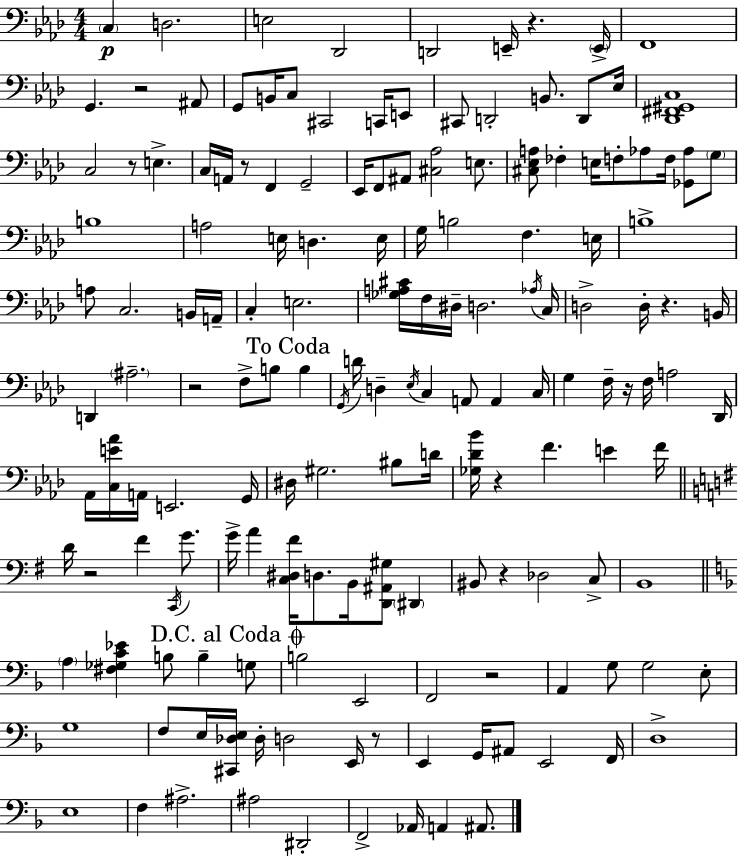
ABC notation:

X:1
T:
M:4/4
L:1/8
K:Fm clef=bass
!p!C,2 =D,6 | =E,4 D,,4 | =D,,4 !tenuto!=E,,/2 z3 !accent!=E,,/2 | F,,8 |
G,,3 z4 ^A,, | G,, =B,,/2 C, ^C,,4 =C,,/2 =E,, | ^C,, .=D,,4 =B,,3/2 =D,, E,/2 | [D,,^F,,^G,,C,]8 |
C,4 z !accent!=E,3 | C,/2 =A,,/2 z F,,2 !tenuto!G,,4 | E,,/2 F,, ^A,, [^C,_A,]4 =E,3/2 | [^C,E,=A,] ._F,2 =E,/2 .=F, _A, =F,/2 [_G,,_A,] =G, |
=B,8 | =A,4 =E,/2 =D,3 =E,/2 | G,/2 =B,4 F,3 =E,/2 | !accent!=B,8 |
=A, C,6 =B,,/2 !tenuto!=A,,/2 | .C,2 =E,6 | [_G,=A,^C]/2 F,/2 !tenuto!^D,/2 =D,6 {/_A,/2} =C,/2 | !accent!=D,4 .=D,/2 z3 =B,,/2 |
=D,,2 !tenuto!^A,6 | z4 !accent!F, =B, =B,2 "^To Coda"| {/G,,/2} =D/2 !tenuto!=D,2 {/E,/2} C,2 =A,, =A,,2 C,/2 | G,2 !tenuto!F,/2 z/2 F,/2 =A,4 D,,/2 |
A,,/2 [C,=EA]/2 =A,,/2 =E,,6 G,,/2 | ^D,/2 ^G,6 ^B, =D/2 | [_G,DB]/2 z2 F3 =E2 F/2 ||
K:G clef=bass
D/2 z4 F2 {/C,,/2} G3/2 | !accent!G/2 A2 [C,^D,F]/2 =D,3/2 B,,/2 [=D,,^A,,^G,] ^D,,2 | ^B,, z2 _D,4 !accent!C, | B,,8 ||
K:Dm clef=bass
A,2 [^F,_G,C_E]2 =B, !tenuto!=B,2 =G, "^D.C. al Coda"| !coda!=B,4 E,,4 | F,,4 z4 | A,,2 G, G,4 .E, |
G,8 | F, E,/2 [^C,,_D,E,]/2 ._D,/2 =D,4 E,,/2 z | E,,2 G,,/2 ^A,, E,,4 F,,/2 | !accent!D,8 |
E,8 | F,2 !accent!^A,6 | ^A,4 .^D,,4 | !accent!F,,4 _A,,/2 =A,,2 ^A,,3/2 |]